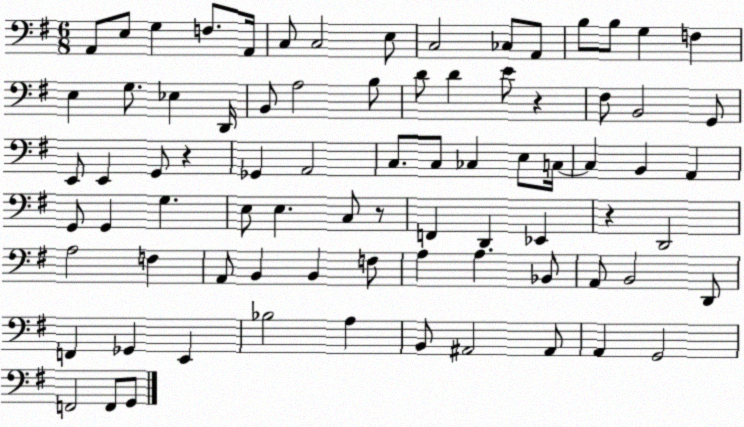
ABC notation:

X:1
T:
M:6/8
L:1/8
K:G clef=bass
A,, E, G,2 =F,3/2 A,,/2 | C, C,4 E, | C,4 _C, A,, | B, B, G,2 =F,2 |
E,2 G,3/2 _E,2 D,,/2 | B,, A,4 B, | D D2 E z2 | F, B,,4 G,, |
E,, E,,2 G,, z2 | _G,,2 A,,4 | C,3/2 C, _C,2 E, =C,/2- | C,2 B,,2 A,,2 |
G,, G,,2 G,3 | E, E,3 C, z | =F,,2 D,,2 _E,,2 | z2 D,,4 |
A,4 =F,2 | A,, B,,2 B,,2 =F, | A,2 A,3 _B,, | A,, B,,4 D,, |
=F,,2 _G,,2 E,,2 | _B,4 A,2 | B,, ^A,,4 ^A,, | A,,2 G,,4 |
=F,,4 =F,, G,, |]